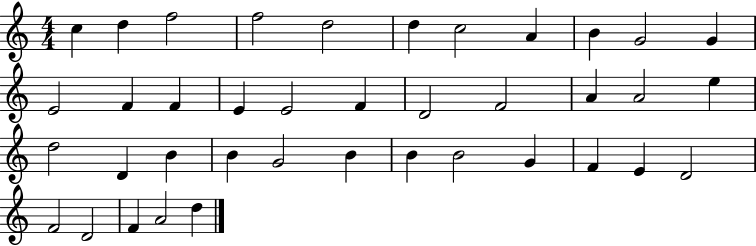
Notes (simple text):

C5/q D5/q F5/h F5/h D5/h D5/q C5/h A4/q B4/q G4/h G4/q E4/h F4/q F4/q E4/q E4/h F4/q D4/h F4/h A4/q A4/h E5/q D5/h D4/q B4/q B4/q G4/h B4/q B4/q B4/h G4/q F4/q E4/q D4/h F4/h D4/h F4/q A4/h D5/q